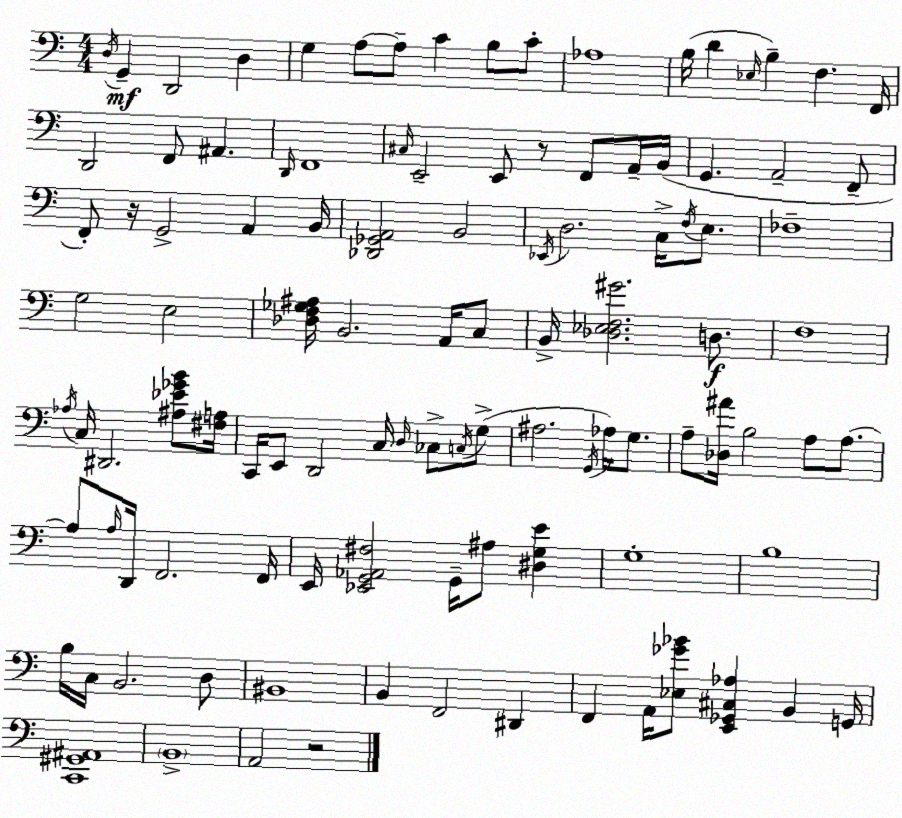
X:1
T:
M:4/4
L:1/8
K:Am clef=bass
{/D,/2} !mf!!tenuto!G,,2 D,,4 D,2 | G,2 A,- !tenuto!A, C2 B, .C | _A,8 | (B,/2 D2 {_E,/2} !tenuto!B,2) F,3 F,,/2 |
D,,4 F,, ^A,,3 | {D,,/2} F,,8 | {^C,/2} !tenuto!E,,4 E,, z F,, !tenuto!A,,/2 (B,,/2 | G,,3 !tenuto!A,,4 !tenuto!F,, |
.F,,) z/2 !accent!G,,4 A,,2 B,,/2 | [_D,,_G,,A,,]4 B,,4 | {/_E,,/2} D,6 !accent!C,/2 {/F,/2} =E,3/2 | !tenuto!_F,8 |
G,4 E,4 | [_D,F,_G,^A,]/2 B,,6 =A,,/2 C, | !accent!B,,/2 [_D,_E,F,^G]6 !f!=D,3/2 | F,8 |
{/_A,/2} C,/2 ^D,,6 [^A,_E_GB] [^F,=A,]/2 | C,,/2 E,, D,,4 C,/2 {D,/2} !accent!_C, {/=C,/2} (!accent!G, | ^A,6 {/G,,/2} _A,/2) G,3/2 | !tenuto!A, [_D,^A]/2 B,4 =A, =A,3/2- |
A, {A,/2} D,,/2 F,,6 F,,/2 | E,,/2 [_E,,G,,_A,,^F,]4 !tenuto!G,,/2 ^A, [^D,G,=E]2 | .G,8 | B,8 |
B,/2 C,/2 B,,6 D, | ^B,,8 | B,,2 F,,4 ^D,,2 | F,,2 A,,/2 [_E,_G_B] [=E,,_G,,^C,_A,]2 =B,,2 =G,,/2 |
[C,,^G,,^A,,]8 | !accent!B,,8 | A,,4 z4 |]